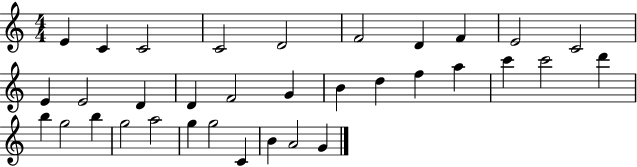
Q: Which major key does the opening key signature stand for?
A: C major